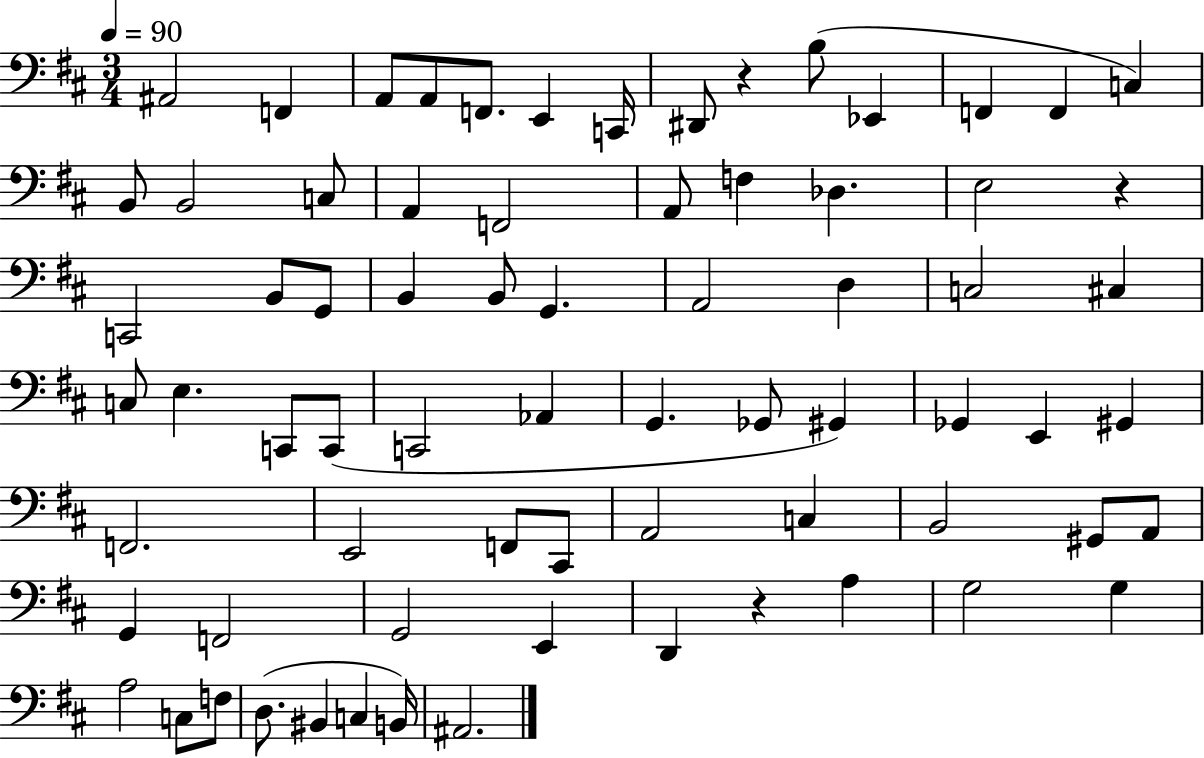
A#2/h F2/q A2/e A2/e F2/e. E2/q C2/s D#2/e R/q B3/e Eb2/q F2/q F2/q C3/q B2/e B2/h C3/e A2/q F2/h A2/e F3/q Db3/q. E3/h R/q C2/h B2/e G2/e B2/q B2/e G2/q. A2/h D3/q C3/h C#3/q C3/e E3/q. C2/e C2/e C2/h Ab2/q G2/q. Gb2/e G#2/q Gb2/q E2/q G#2/q F2/h. E2/h F2/e C#2/e A2/h C3/q B2/h G#2/e A2/e G2/q F2/h G2/h E2/q D2/q R/q A3/q G3/h G3/q A3/h C3/e F3/e D3/e. B#2/q C3/q B2/s A#2/h.